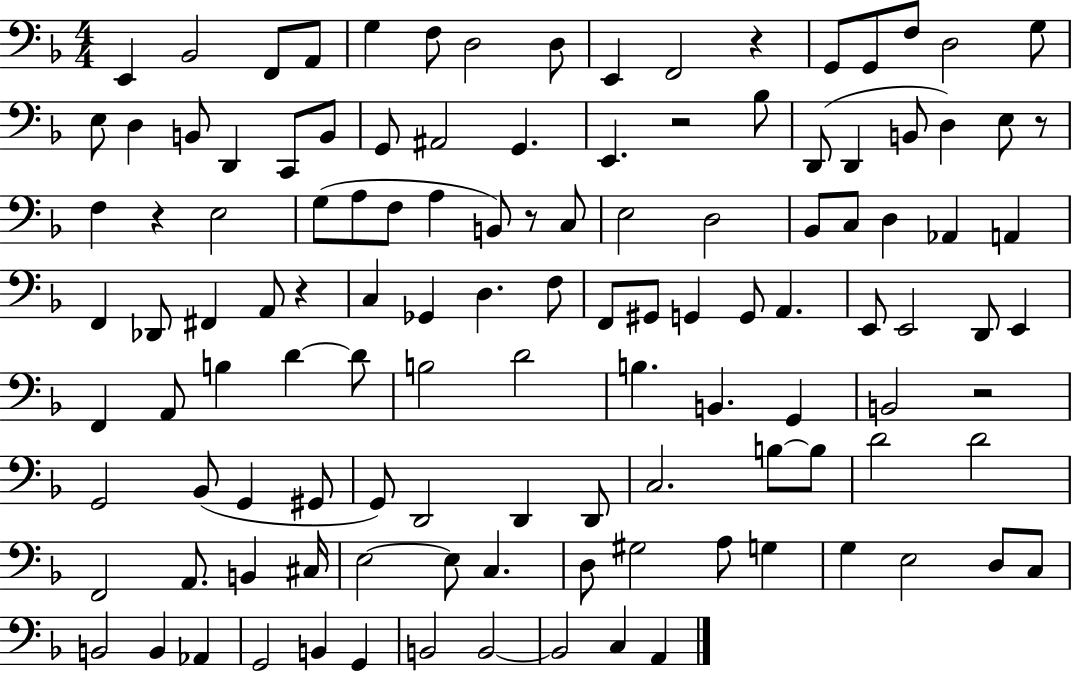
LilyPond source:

{
  \clef bass
  \numericTimeSignature
  \time 4/4
  \key f \major
  e,4 bes,2 f,8 a,8 | g4 f8 d2 d8 | e,4 f,2 r4 | g,8 g,8 f8 d2 g8 | \break e8 d4 b,8 d,4 c,8 b,8 | g,8 ais,2 g,4. | e,4. r2 bes8 | d,8( d,4 b,8 d4) e8 r8 | \break f4 r4 e2 | g8( a8 f8 a4 b,8) r8 c8 | e2 d2 | bes,8 c8 d4 aes,4 a,4 | \break f,4 des,8 fis,4 a,8 r4 | c4 ges,4 d4. f8 | f,8 gis,8 g,4 g,8 a,4. | e,8 e,2 d,8 e,4 | \break f,4 a,8 b4 d'4~ d'8 | b2 d'2 | b4. b,4. g,4 | b,2 r2 | \break g,2 bes,8( g,4 gis,8 | g,8) d,2 d,4 d,8 | c2. b8~ b8 | d'2 d'2 | \break f,2 a,8. b,4 cis16 | e2~ e8 c4. | d8 gis2 a8 g4 | g4 e2 d8 c8 | \break b,2 b,4 aes,4 | g,2 b,4 g,4 | b,2 b,2~ | b,2 c4 a,4 | \break \bar "|."
}